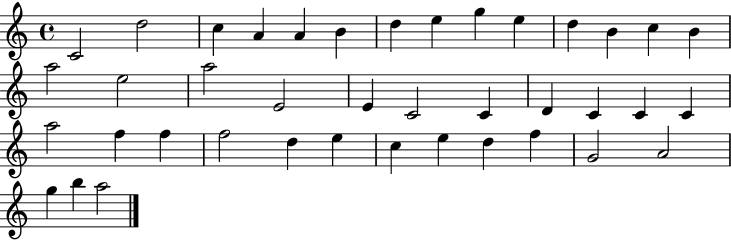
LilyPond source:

{
  \clef treble
  \time 4/4
  \defaultTimeSignature
  \key c \major
  c'2 d''2 | c''4 a'4 a'4 b'4 | d''4 e''4 g''4 e''4 | d''4 b'4 c''4 b'4 | \break a''2 e''2 | a''2 e'2 | e'4 c'2 c'4 | d'4 c'4 c'4 c'4 | \break a''2 f''4 f''4 | f''2 d''4 e''4 | c''4 e''4 d''4 f''4 | g'2 a'2 | \break g''4 b''4 a''2 | \bar "|."
}